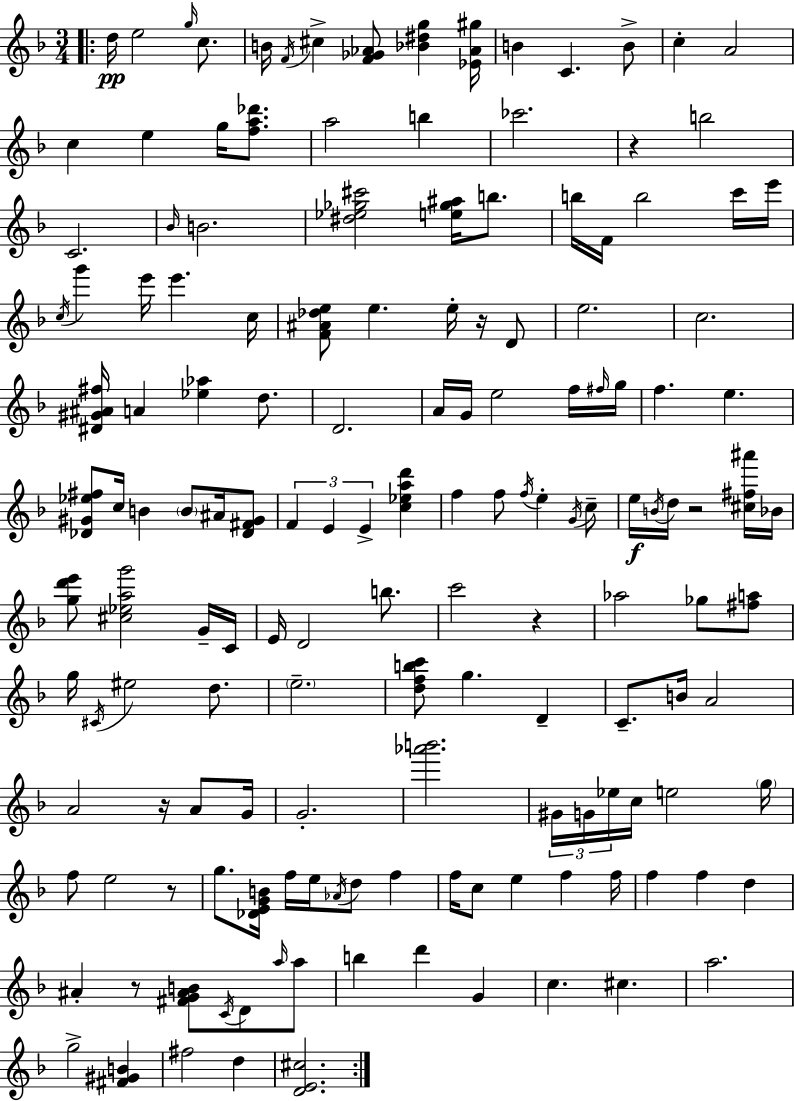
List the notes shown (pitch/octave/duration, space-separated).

D5/s E5/h {G5/s} C5/e. B4/s {F4/s} C#5/q [F4,Gb4,Ab4]/e [Bb4,D#5,G5]/q [Eb4,Ab4,G#5]/s B4/q C4/q. B4/e C5/q A4/h C5/q E5/q G5/s [F5,A5,Db6]/e. A5/h B5/q Cb6/h. R/q B5/h C4/h. {Bb4/s} B4/h. [D#5,Eb5,Gb5,C#6]/h [E5,Gb5,A#5]/s B5/e. B5/s F4/s B5/h C6/s E6/s {C5/s} G6/q E6/s E6/q. C5/s [F4,A#4,Db5,E5]/e E5/q. E5/s R/s D4/e E5/h. C5/h. [D#4,G#4,A#4,F#5]/s A4/q [Eb5,Ab5]/q D5/e. D4/h. A4/s G4/s E5/h F5/s {F#5/s} G5/s F5/q. E5/q. [Db4,G#4,Eb5,F#5]/e C5/s B4/q B4/e A#4/s [Db4,F#4,G#4]/e 3(F4/q E4/q E4/q) [C5,Eb5,A5,D6]/q F5/q F5/e {F5/s} E5/q {G4/s} C5/e E5/s {B4/s} D5/s R/h [C#5,F#5,A#6]/s Bb4/s [G5,D6,E6]/e [C#5,Eb5,A5,G6]/h G4/s C4/s E4/s D4/h B5/e. C6/h R/q Ab5/h Gb5/e [F#5,A5]/e G5/s {C#4/s} E#5/h D5/e. E5/h. [D5,F5,B5,C6]/e G5/q. D4/q C4/e. B4/s A4/h A4/h R/s A4/e G4/s G4/h. [Ab6,B6]/h. 3(G#4/s G4/s Eb5/s) C5/s E5/h G5/s F5/e E5/h R/e G5/e. [Db4,E4,G4,B4]/s F5/s E5/s {Ab4/s} D5/e F5/q F5/s C5/e E5/q F5/q F5/s F5/q F5/q D5/q A#4/q R/e [F#4,G4,A#4,B4]/e {C4/s} D4/e {A5/s} A5/e B5/q D6/q G4/q C5/q. C#5/q. A5/h. G5/h [F#4,G#4,B4]/q F#5/h D5/q [D4,E4,C#5]/h.